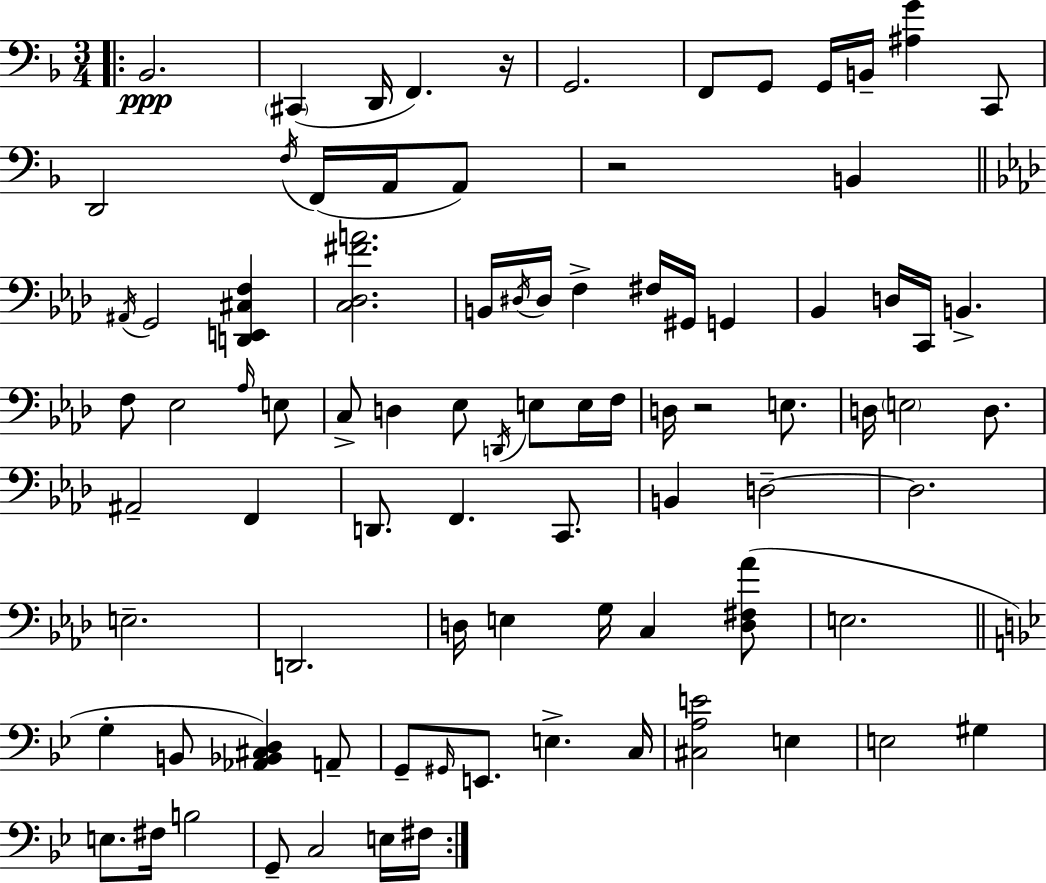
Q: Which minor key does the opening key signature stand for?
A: D minor